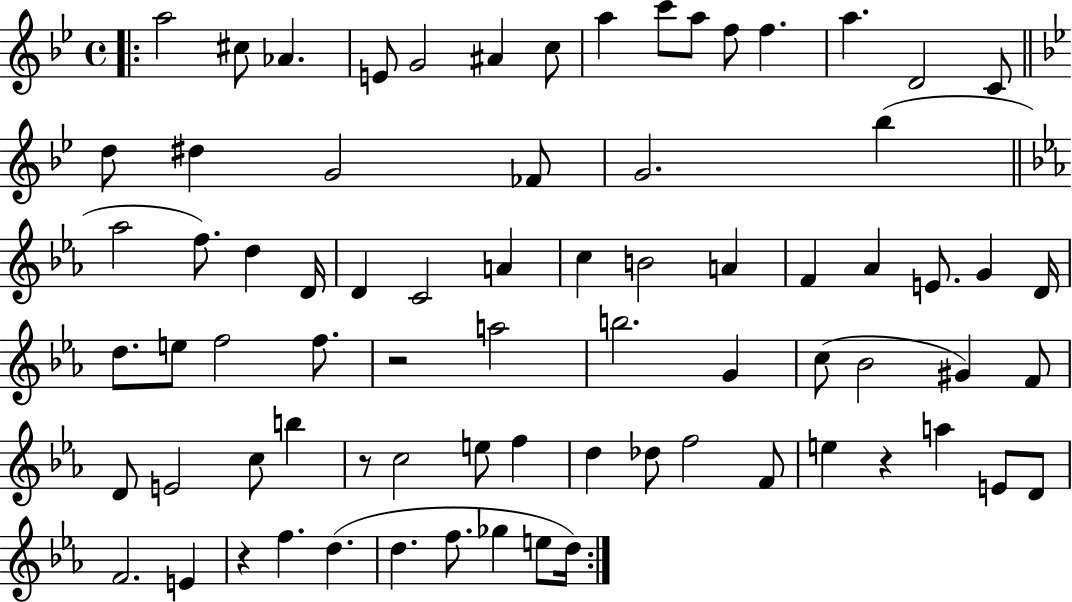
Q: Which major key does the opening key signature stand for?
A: Bb major